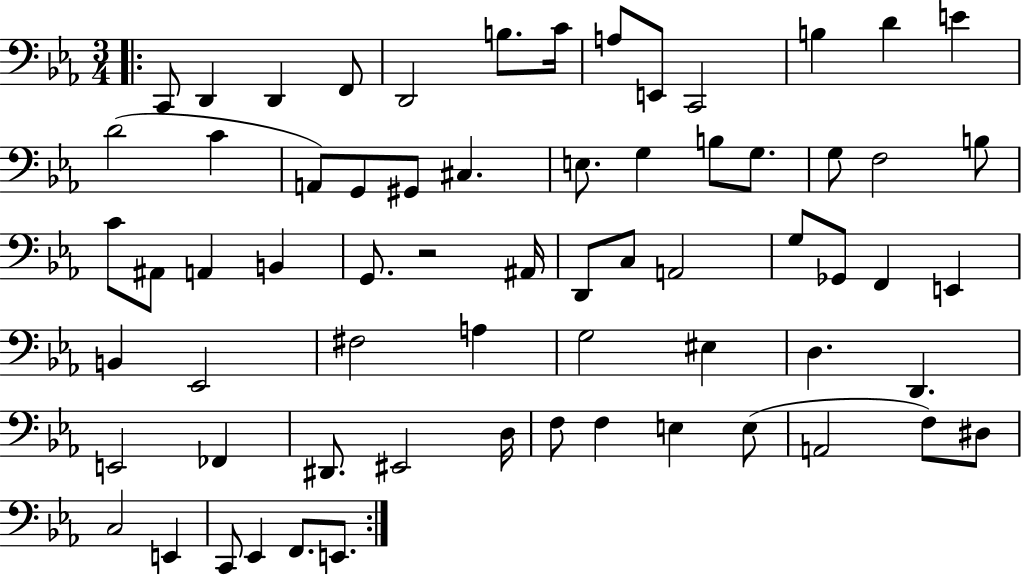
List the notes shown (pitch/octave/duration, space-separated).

C2/e D2/q D2/q F2/e D2/h B3/e. C4/s A3/e E2/e C2/h B3/q D4/q E4/q D4/h C4/q A2/e G2/e G#2/e C#3/q. E3/e. G3/q B3/e G3/e. G3/e F3/h B3/e C4/e A#2/e A2/q B2/q G2/e. R/h A#2/s D2/e C3/e A2/h G3/e Gb2/e F2/q E2/q B2/q Eb2/h F#3/h A3/q G3/h E#3/q D3/q. D2/q. E2/h Fb2/q D#2/e. E#2/h D3/s F3/e F3/q E3/q E3/e A2/h F3/e D#3/e C3/h E2/q C2/e Eb2/q F2/e. E2/e.